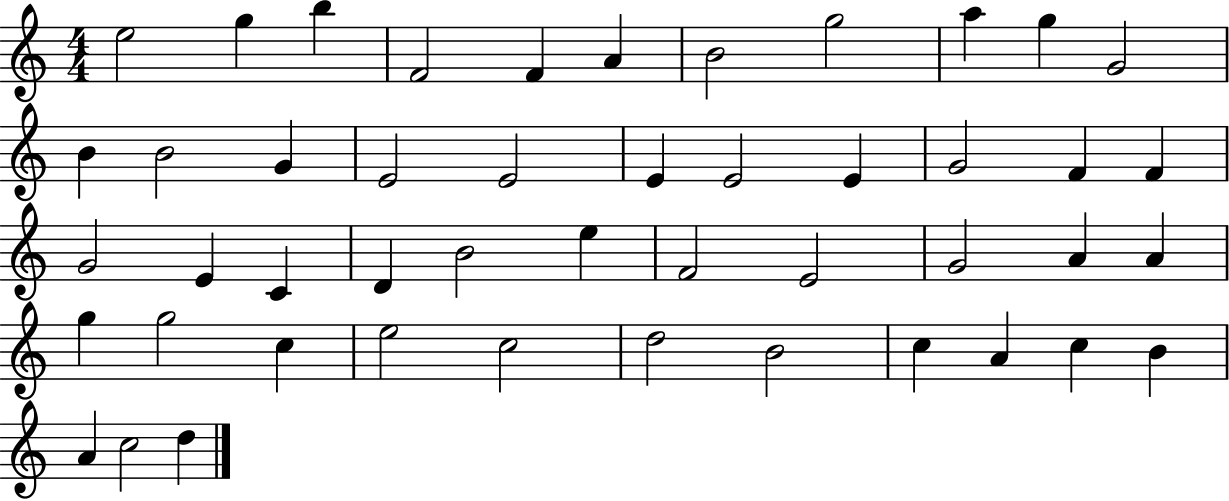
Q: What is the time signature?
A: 4/4